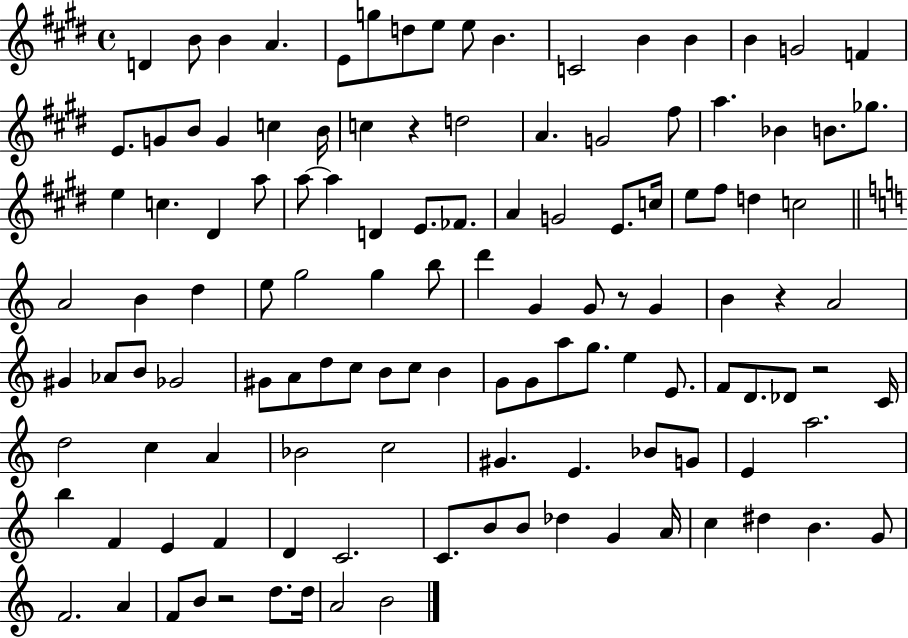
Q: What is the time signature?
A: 4/4